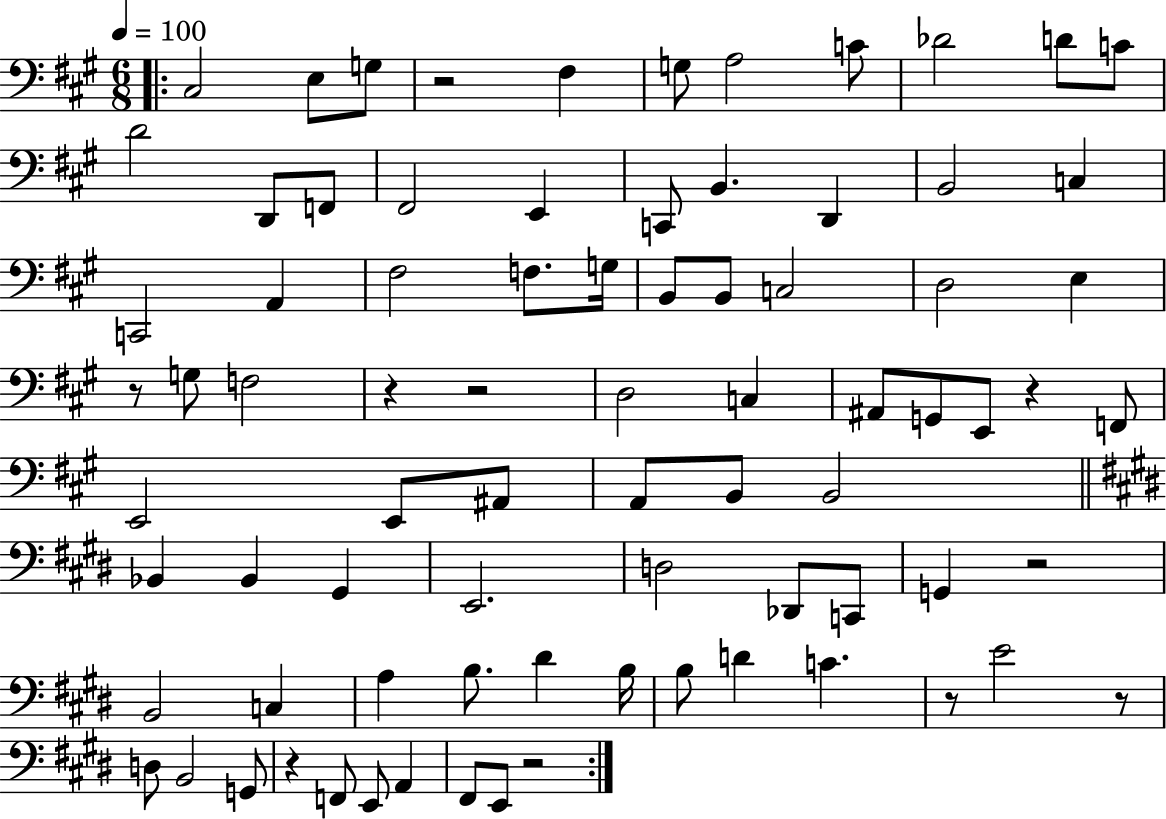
X:1
T:
M:6/8
L:1/8
Q:1/4=100
K:A clef=bass
|: C,4 E, =G, | z4 F,2 | =G, A,4 =C | _D4 =D =C |
D4 D,, =F,, | F,,4 E,,2 | =C,, B,,3 D,,2 | B,,4 =C,2 |
=C,,4 A,,2 | F,4 =F,3/2 =G,/2 | B,, B,, =C,4 | D,4 E,2 |
z =G, =F,4 | z2 z4 | D,4 =C,2 | ^A,, =G,, E,, z2 =F,, |
E,,4 E,, ^A,, | A,, B,, B,,4 ||
K:E clef=bass
_B,,2 _B,,2 G,,2 | E,,6 | =D,4 _D,, =C,, | =G,,2 z4 |
B,,4 =C,2 | A,2 B,3/2 D2 B,/2 | B, =D2 =C3 | z E4 z |
=D, B,,4 =G,, | z2 =F,, E,, A,,2 | F,, E,, z4 :|